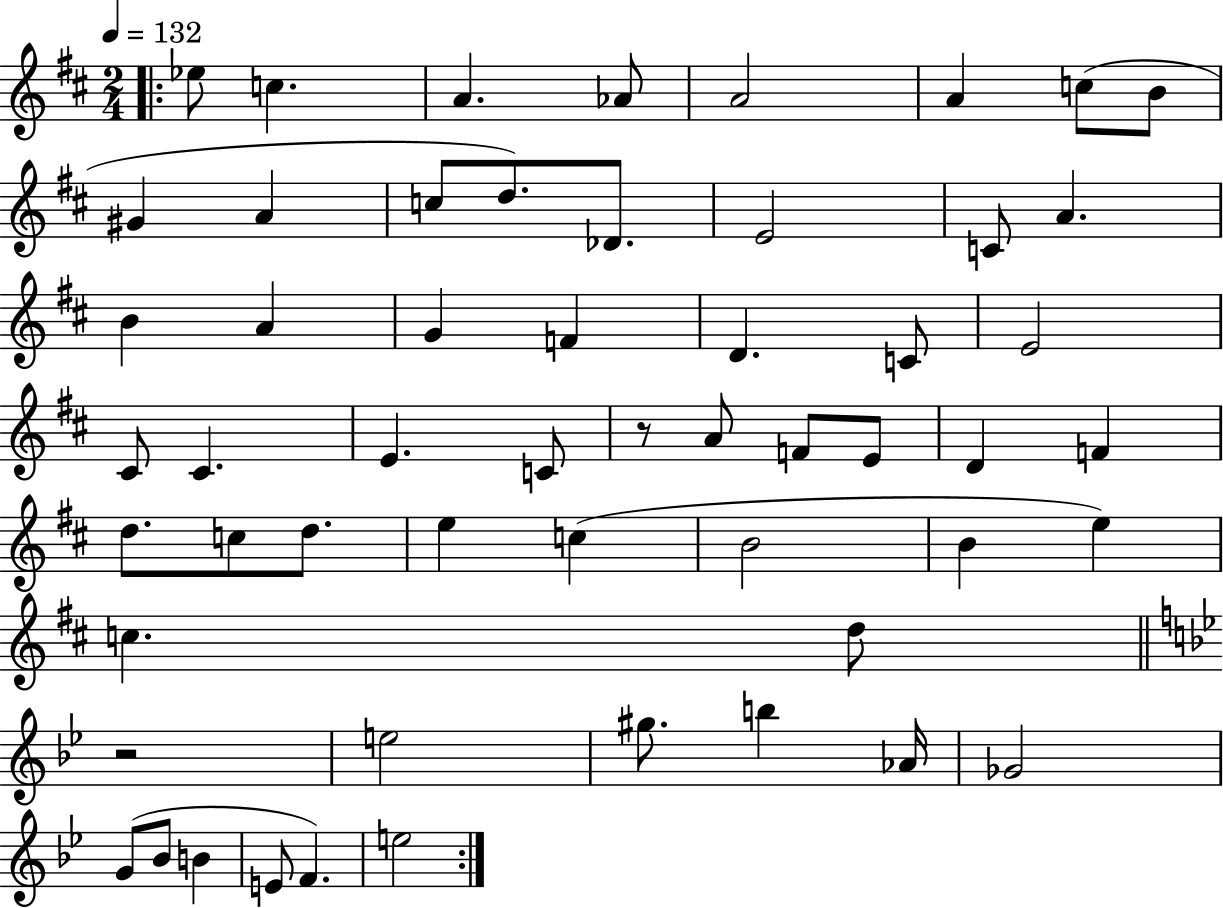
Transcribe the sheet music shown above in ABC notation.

X:1
T:
M:2/4
L:1/8
Q:1/4=132
K:D
|: _e =c3 | A3 _A | A4 | A2 (=c B |
^G2 A2 | =c d3/2) _D3/2 | E4 | =C A3 |
B2 A2 | G2 =F2 | D3 =C | E4 |
C C3 | E3 =C | z A =F E | D2 =F2 |
d3/2 =c d3/2 | e2 (=c2 | B4 | B2 e2) |
=c3 d ||
K:Bb
z4 | =e4 | ^g3/2 =b2 _A/2 | _G4 |
(G B =B2 | =E F3) | =e4 :|